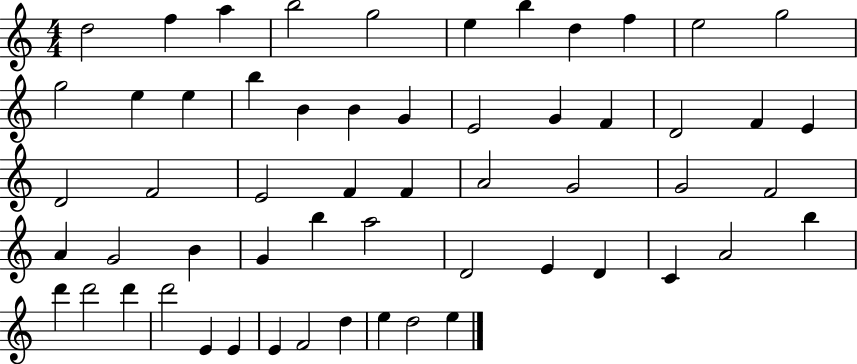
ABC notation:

X:1
T:
M:4/4
L:1/8
K:C
d4 f2 a2 | b4 g4 | e2 b2 d2 f2 | e4 g4 |
g4 e2 e2 | b2 B2 B2 G2 | E4 G2 F2 | D4 F2 E2 |
D4 F4 | E4 F2 F2 | A4 G4 | G4 F4 |
A2 G4 B2 | G2 b2 a4 | D4 E2 D2 | C2 A4 b2 |
d'2 d'4 d'2 | d'4 E2 E2 | E2 F4 d2 | e2 d4 e2 |]